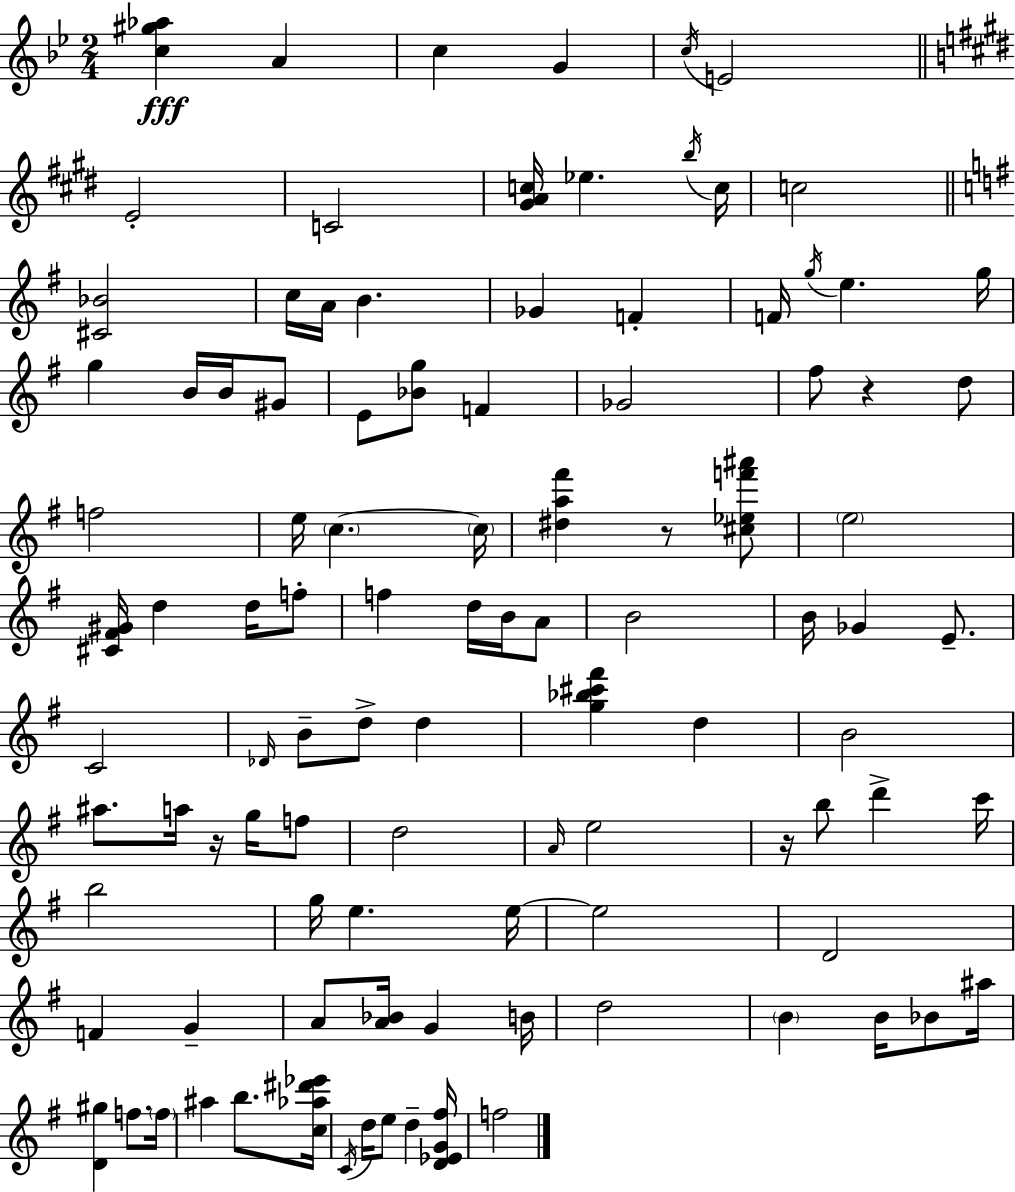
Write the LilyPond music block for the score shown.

{
  \clef treble
  \numericTimeSignature
  \time 2/4
  \key g \minor
  <c'' gis'' aes''>4\fff a'4 | c''4 g'4 | \acciaccatura { c''16 } e'2 | \bar "||" \break \key e \major e'2-. | c'2 | <gis' a' c''>16 ees''4. \acciaccatura { b''16 } c''16 | c''2 | \break \bar "||" \break \key g \major <cis' bes'>2 | c''16 a'16 b'4. | ges'4 f'4-. | f'16 \acciaccatura { g''16 } e''4. g''16 | \break g''4 b'16 b'16 gis'8 | e'8 <bes' g''>8 f'4 | ges'2 | fis''8 r4 d''8 | \break f''2 | e''16 \parenthesize c''4.~ \parenthesize c''16 | <dis'' a'' fis'''>4 r8 <cis'' ees'' f''' ais'''>8 | \parenthesize e''2 | \break <cis' fis' gis'>16 d''4 d''16 f''8-. | f''4 d''16 b'16 a'8 | b'2 | b'16 ges'4 e'8.-- | \break c'2 | \grace { des'16 } b'8-- d''8-> d''4 | <g'' bes'' cis''' fis'''>4 d''4 | b'2 | \break ais''8. a''16 r16 g''16 f''8 | d''2 | \grace { a'16 } e''2 | r16 b''8 d'''4-> c'''16 | \break b''2 | g''16 e''4. e''16~ | e''2 | d'2 | \break f'4 g'4-- | a'8 <a' bes'>16 g'4 b'16 | d''2 | \parenthesize b'4 b'16 bes'8 ais''16 | \break <d' gis''>4 f''8. \parenthesize f''16 | ais''4 b''8. <c'' aes'' dis''' ees'''>16 | \acciaccatura { c'16 } d''16 e''8 d''4-- <d' ees' g' fis''>16 | f''2 | \break \bar "|."
}